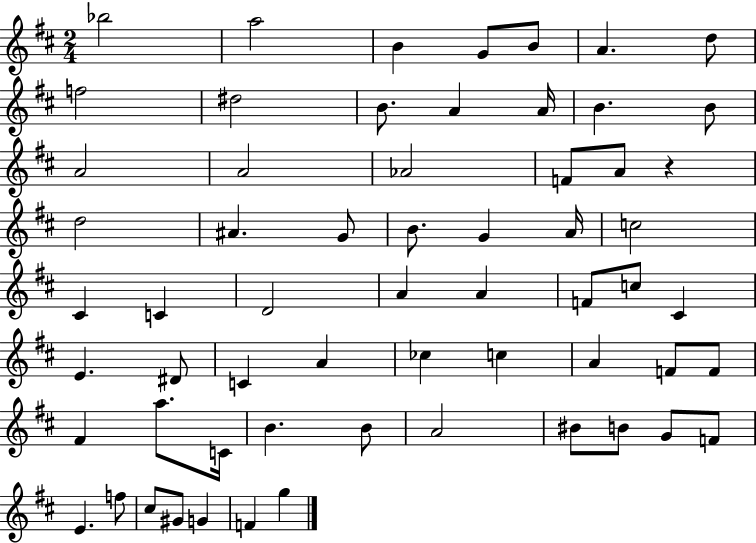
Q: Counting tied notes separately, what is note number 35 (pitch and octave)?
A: E4